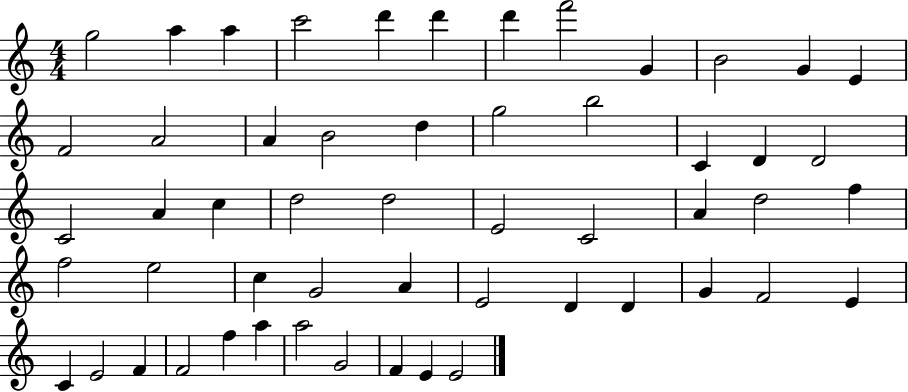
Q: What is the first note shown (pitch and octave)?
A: G5